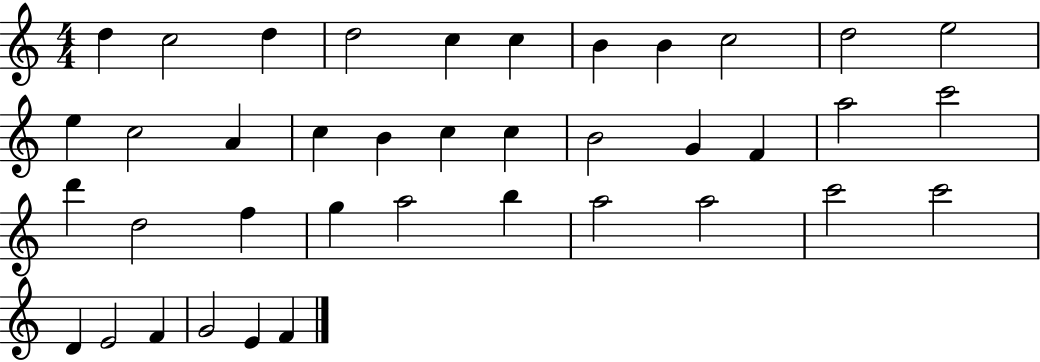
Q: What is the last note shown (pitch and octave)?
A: F4